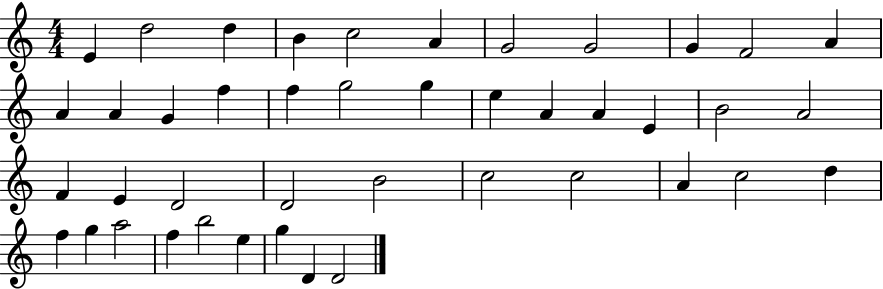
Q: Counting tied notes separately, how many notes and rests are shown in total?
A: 43